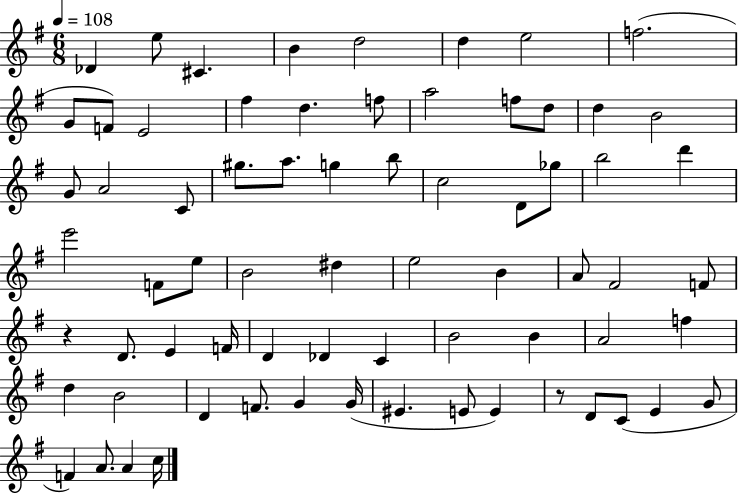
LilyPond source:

{
  \clef treble
  \numericTimeSignature
  \time 6/8
  \key g \major
  \tempo 4 = 108
  des'4 e''8 cis'4. | b'4 d''2 | d''4 e''2 | f''2.( | \break g'8 f'8) e'2 | fis''4 d''4. f''8 | a''2 f''8 d''8 | d''4 b'2 | \break g'8 a'2 c'8 | gis''8. a''8. g''4 b''8 | c''2 d'8 ges''8 | b''2 d'''4 | \break e'''2 f'8 e''8 | b'2 dis''4 | e''2 b'4 | a'8 fis'2 f'8 | \break r4 d'8. e'4 f'16 | d'4 des'4 c'4 | b'2 b'4 | a'2 f''4 | \break d''4 b'2 | d'4 f'8. g'4 g'16( | eis'4. e'8 e'4) | r8 d'8 c'8( e'4 g'8 | \break f'4) a'8. a'4 c''16 | \bar "|."
}